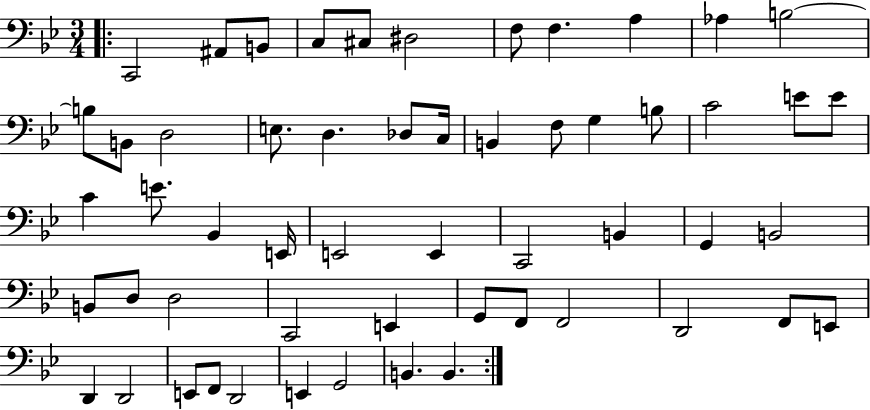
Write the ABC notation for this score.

X:1
T:
M:3/4
L:1/8
K:Bb clef=bass
|: C,,4 ^A,, =B,, | C, ^C, ^D,4 | F, F,3 A,2 | _A,2 =B,4- |
=B, =B,, D,4 | =E,3/2 D,3 _D, C,/2 | =B,,2 F, G,2 =B, | C4 =E =E |
C2 =E3/2 B,,2 =E,,/2 | =E,,4 =E,,2 | C,,4 =B,,2 | G,,2 =B,,4 |
=B,, D, D,4 | C,,4 =E,,2 | G,, F,, F,,4 | D,,4 F,, =E,, |
D,,2 D,,4 | =E,, F,, D,,4 | =E,,2 G,,4 | =B,,3 =B,,3 :|